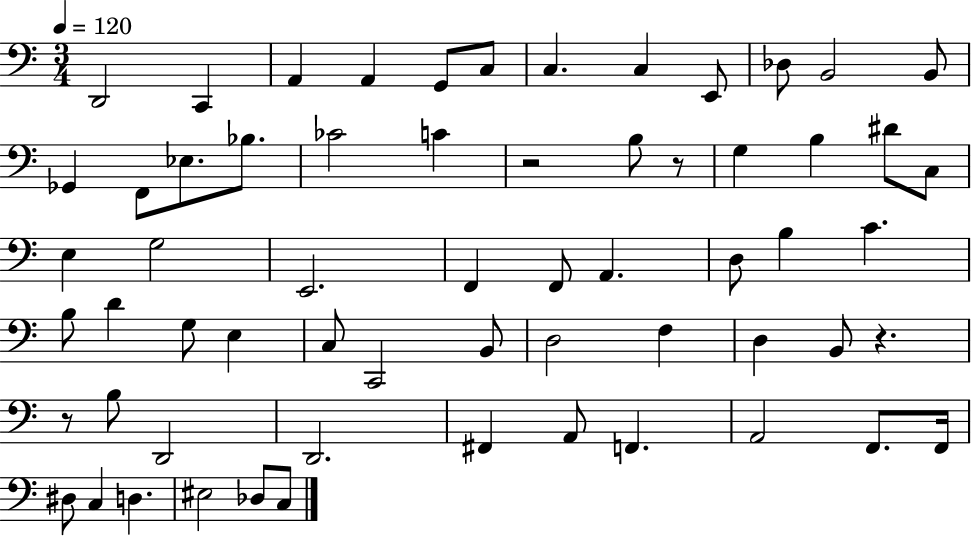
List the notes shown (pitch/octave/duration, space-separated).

D2/h C2/q A2/q A2/q G2/e C3/e C3/q. C3/q E2/e Db3/e B2/h B2/e Gb2/q F2/e Eb3/e. Bb3/e. Cb4/h C4/q R/h B3/e R/e G3/q B3/q D#4/e C3/e E3/q G3/h E2/h. F2/q F2/e A2/q. D3/e B3/q C4/q. B3/e D4/q G3/e E3/q C3/e C2/h B2/e D3/h F3/q D3/q B2/e R/q. R/e B3/e D2/h D2/h. F#2/q A2/e F2/q. A2/h F2/e. F2/s D#3/e C3/q D3/q. E#3/h Db3/e C3/e